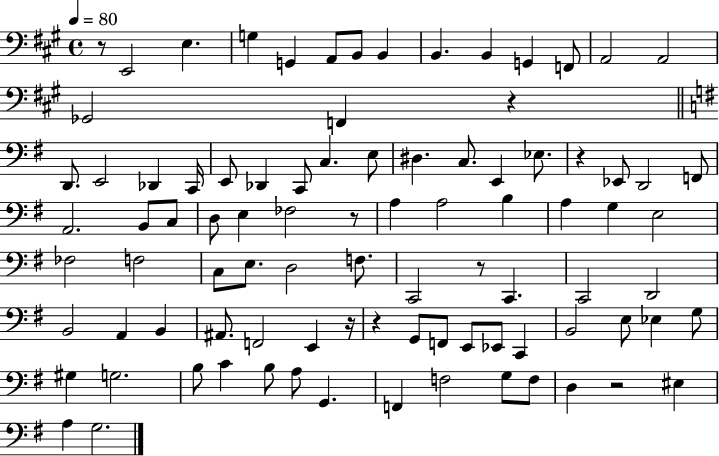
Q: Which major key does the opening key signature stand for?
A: A major